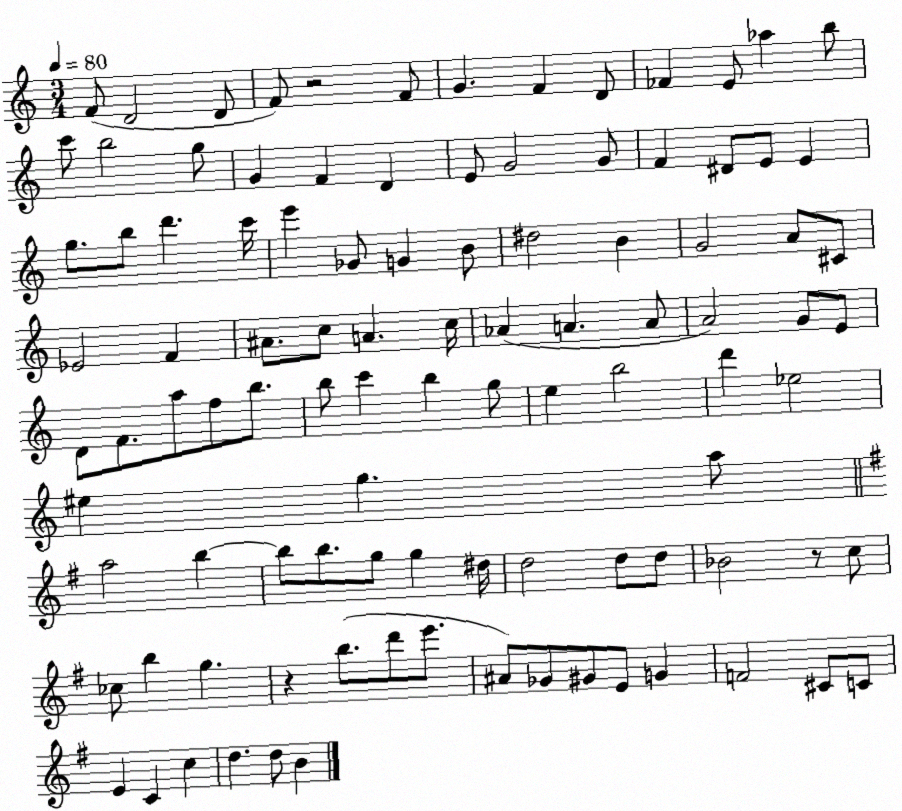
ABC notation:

X:1
T:
M:3/4
L:1/8
Q:1/4=80
K:C
(F D4 D | F) z4 F | G3 F2 D | _F2 E _a2 b |
c' b4 g | G2 F2 D2 | E G4 G | F2 ^D E E2 |
g3/2 b d'3 c'/2 | e'2 _G =G2 B | ^d4 B2 | G4 A ^C |
_E4 F2 | ^A3/2 c =A3 c/2 | (_A2 =A3 =A | A4) G E |
D F3/2 a f b3/2 | b c'2 b2 g | e2 b4 | d'2 _e4 |
^e2 g3 a ||
K:Em
a4 b2- | b b3/2 g g2 ^d/2 | d4 d d | _B4 z c |
_c b2 g3 | z2 (b3/2 d' e'3/2 | ^A) _G ^G E =G2 | =F4 ^C =C |
E2 C2 c2 | d3 d B2 |]